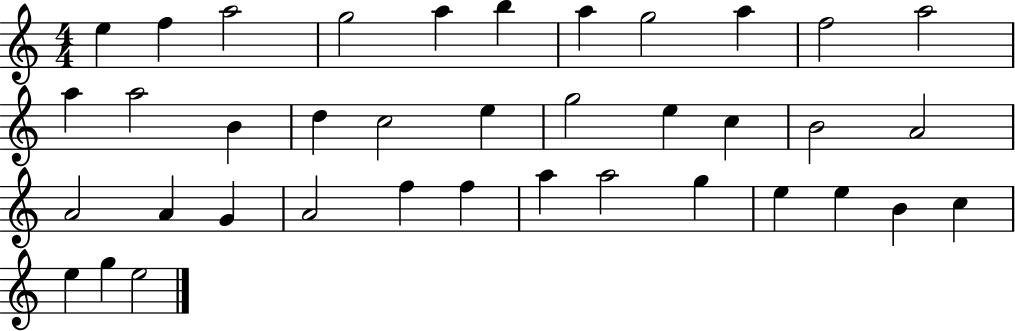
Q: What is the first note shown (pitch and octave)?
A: E5